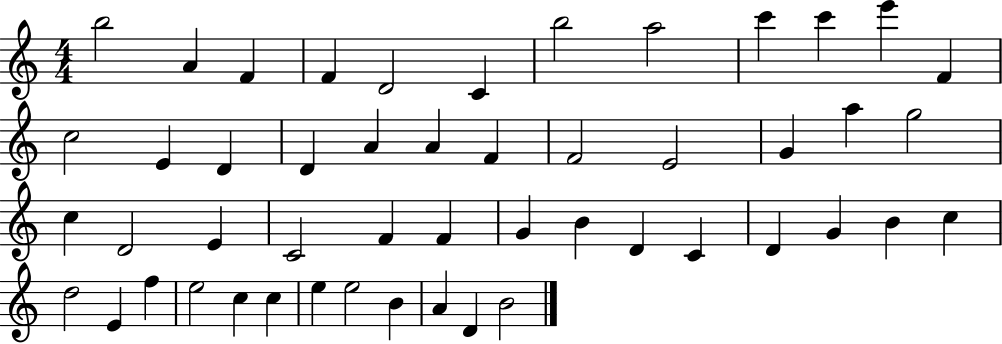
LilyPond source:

{
  \clef treble
  \numericTimeSignature
  \time 4/4
  \key c \major
  b''2 a'4 f'4 | f'4 d'2 c'4 | b''2 a''2 | c'''4 c'''4 e'''4 f'4 | \break c''2 e'4 d'4 | d'4 a'4 a'4 f'4 | f'2 e'2 | g'4 a''4 g''2 | \break c''4 d'2 e'4 | c'2 f'4 f'4 | g'4 b'4 d'4 c'4 | d'4 g'4 b'4 c''4 | \break d''2 e'4 f''4 | e''2 c''4 c''4 | e''4 e''2 b'4 | a'4 d'4 b'2 | \break \bar "|."
}